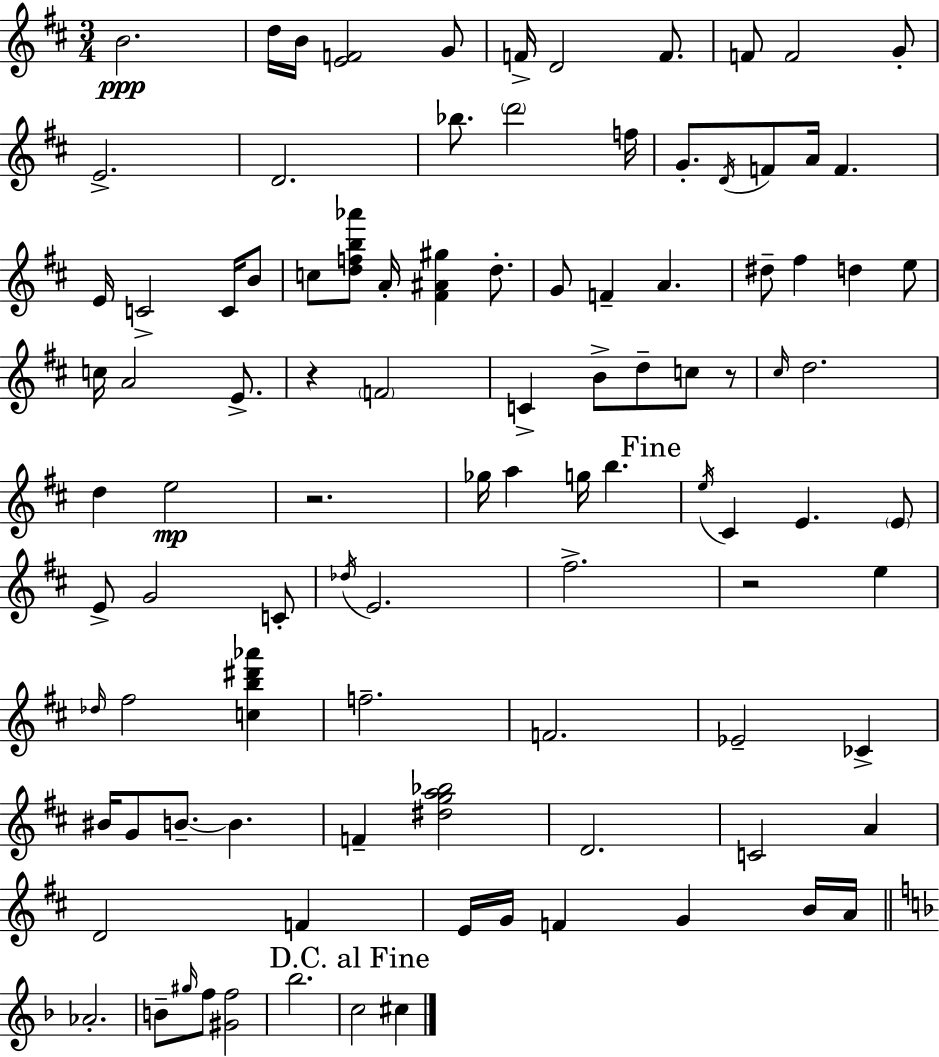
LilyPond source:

{
  \clef treble
  \numericTimeSignature
  \time 3/4
  \key d \major
  b'2.\ppp | d''16 b'16 <e' f'>2 g'8 | f'16-> d'2 f'8. | f'8 f'2 g'8-. | \break e'2.-> | d'2. | bes''8. \parenthesize d'''2 f''16 | g'8.-. \acciaccatura { d'16 } f'8 a'16 f'4. | \break e'16 c'2-> c'16 b'8 | c''8 <d'' f'' b'' aes'''>8 a'16-. <fis' ais' gis''>4 d''8.-. | g'8 f'4-- a'4. | dis''8-- fis''4 d''4 e''8 | \break c''16 a'2 e'8.-> | r4 \parenthesize f'2 | c'4-> b'8-> d''8-- c''8 r8 | \grace { cis''16 } d''2. | \break d''4 e''2\mp | r2. | ges''16 a''4 g''16 b''4. | \once \override Score.RehearsalMark.break-visibility = #begin-of-line-invisible \once \override Score.RehearsalMark.self-alignment-X = #RIGHT \mark "Fine" \acciaccatura { e''16 } cis'4 e'4. \parenthesize e'8 | \break e'8-> g'2 c'8-. | \acciaccatura { des''16 } e'2. | fis''2.-> | r2 e''4 | \break \grace { des''16 } fis''2 <c'' b'' dis''' aes'''>4 | f''2.-- | f'2. | ees'2-- ces'4-> | \break bis'16 g'8 b'8.--~ b'4. | f'4-- <dis'' g'' a'' bes''>2 | d'2. | c'2 a'4 | \break d'2 f'4 | e'16 g'16 f'4 g'4 b'16 a'16 | \bar "||" \break \key f \major aes'2.-. | b'8-- \grace { gis''16 } f''8 <gis' f''>2 | bes''2. | c''2 cis''4 | \break \once \override Score.RehearsalMark.break-visibility = #begin-of-line-invisible \once \override Score.RehearsalMark.self-alignment-X = #RIGHT \mark "D.C. al Fine" \bar "|."
}